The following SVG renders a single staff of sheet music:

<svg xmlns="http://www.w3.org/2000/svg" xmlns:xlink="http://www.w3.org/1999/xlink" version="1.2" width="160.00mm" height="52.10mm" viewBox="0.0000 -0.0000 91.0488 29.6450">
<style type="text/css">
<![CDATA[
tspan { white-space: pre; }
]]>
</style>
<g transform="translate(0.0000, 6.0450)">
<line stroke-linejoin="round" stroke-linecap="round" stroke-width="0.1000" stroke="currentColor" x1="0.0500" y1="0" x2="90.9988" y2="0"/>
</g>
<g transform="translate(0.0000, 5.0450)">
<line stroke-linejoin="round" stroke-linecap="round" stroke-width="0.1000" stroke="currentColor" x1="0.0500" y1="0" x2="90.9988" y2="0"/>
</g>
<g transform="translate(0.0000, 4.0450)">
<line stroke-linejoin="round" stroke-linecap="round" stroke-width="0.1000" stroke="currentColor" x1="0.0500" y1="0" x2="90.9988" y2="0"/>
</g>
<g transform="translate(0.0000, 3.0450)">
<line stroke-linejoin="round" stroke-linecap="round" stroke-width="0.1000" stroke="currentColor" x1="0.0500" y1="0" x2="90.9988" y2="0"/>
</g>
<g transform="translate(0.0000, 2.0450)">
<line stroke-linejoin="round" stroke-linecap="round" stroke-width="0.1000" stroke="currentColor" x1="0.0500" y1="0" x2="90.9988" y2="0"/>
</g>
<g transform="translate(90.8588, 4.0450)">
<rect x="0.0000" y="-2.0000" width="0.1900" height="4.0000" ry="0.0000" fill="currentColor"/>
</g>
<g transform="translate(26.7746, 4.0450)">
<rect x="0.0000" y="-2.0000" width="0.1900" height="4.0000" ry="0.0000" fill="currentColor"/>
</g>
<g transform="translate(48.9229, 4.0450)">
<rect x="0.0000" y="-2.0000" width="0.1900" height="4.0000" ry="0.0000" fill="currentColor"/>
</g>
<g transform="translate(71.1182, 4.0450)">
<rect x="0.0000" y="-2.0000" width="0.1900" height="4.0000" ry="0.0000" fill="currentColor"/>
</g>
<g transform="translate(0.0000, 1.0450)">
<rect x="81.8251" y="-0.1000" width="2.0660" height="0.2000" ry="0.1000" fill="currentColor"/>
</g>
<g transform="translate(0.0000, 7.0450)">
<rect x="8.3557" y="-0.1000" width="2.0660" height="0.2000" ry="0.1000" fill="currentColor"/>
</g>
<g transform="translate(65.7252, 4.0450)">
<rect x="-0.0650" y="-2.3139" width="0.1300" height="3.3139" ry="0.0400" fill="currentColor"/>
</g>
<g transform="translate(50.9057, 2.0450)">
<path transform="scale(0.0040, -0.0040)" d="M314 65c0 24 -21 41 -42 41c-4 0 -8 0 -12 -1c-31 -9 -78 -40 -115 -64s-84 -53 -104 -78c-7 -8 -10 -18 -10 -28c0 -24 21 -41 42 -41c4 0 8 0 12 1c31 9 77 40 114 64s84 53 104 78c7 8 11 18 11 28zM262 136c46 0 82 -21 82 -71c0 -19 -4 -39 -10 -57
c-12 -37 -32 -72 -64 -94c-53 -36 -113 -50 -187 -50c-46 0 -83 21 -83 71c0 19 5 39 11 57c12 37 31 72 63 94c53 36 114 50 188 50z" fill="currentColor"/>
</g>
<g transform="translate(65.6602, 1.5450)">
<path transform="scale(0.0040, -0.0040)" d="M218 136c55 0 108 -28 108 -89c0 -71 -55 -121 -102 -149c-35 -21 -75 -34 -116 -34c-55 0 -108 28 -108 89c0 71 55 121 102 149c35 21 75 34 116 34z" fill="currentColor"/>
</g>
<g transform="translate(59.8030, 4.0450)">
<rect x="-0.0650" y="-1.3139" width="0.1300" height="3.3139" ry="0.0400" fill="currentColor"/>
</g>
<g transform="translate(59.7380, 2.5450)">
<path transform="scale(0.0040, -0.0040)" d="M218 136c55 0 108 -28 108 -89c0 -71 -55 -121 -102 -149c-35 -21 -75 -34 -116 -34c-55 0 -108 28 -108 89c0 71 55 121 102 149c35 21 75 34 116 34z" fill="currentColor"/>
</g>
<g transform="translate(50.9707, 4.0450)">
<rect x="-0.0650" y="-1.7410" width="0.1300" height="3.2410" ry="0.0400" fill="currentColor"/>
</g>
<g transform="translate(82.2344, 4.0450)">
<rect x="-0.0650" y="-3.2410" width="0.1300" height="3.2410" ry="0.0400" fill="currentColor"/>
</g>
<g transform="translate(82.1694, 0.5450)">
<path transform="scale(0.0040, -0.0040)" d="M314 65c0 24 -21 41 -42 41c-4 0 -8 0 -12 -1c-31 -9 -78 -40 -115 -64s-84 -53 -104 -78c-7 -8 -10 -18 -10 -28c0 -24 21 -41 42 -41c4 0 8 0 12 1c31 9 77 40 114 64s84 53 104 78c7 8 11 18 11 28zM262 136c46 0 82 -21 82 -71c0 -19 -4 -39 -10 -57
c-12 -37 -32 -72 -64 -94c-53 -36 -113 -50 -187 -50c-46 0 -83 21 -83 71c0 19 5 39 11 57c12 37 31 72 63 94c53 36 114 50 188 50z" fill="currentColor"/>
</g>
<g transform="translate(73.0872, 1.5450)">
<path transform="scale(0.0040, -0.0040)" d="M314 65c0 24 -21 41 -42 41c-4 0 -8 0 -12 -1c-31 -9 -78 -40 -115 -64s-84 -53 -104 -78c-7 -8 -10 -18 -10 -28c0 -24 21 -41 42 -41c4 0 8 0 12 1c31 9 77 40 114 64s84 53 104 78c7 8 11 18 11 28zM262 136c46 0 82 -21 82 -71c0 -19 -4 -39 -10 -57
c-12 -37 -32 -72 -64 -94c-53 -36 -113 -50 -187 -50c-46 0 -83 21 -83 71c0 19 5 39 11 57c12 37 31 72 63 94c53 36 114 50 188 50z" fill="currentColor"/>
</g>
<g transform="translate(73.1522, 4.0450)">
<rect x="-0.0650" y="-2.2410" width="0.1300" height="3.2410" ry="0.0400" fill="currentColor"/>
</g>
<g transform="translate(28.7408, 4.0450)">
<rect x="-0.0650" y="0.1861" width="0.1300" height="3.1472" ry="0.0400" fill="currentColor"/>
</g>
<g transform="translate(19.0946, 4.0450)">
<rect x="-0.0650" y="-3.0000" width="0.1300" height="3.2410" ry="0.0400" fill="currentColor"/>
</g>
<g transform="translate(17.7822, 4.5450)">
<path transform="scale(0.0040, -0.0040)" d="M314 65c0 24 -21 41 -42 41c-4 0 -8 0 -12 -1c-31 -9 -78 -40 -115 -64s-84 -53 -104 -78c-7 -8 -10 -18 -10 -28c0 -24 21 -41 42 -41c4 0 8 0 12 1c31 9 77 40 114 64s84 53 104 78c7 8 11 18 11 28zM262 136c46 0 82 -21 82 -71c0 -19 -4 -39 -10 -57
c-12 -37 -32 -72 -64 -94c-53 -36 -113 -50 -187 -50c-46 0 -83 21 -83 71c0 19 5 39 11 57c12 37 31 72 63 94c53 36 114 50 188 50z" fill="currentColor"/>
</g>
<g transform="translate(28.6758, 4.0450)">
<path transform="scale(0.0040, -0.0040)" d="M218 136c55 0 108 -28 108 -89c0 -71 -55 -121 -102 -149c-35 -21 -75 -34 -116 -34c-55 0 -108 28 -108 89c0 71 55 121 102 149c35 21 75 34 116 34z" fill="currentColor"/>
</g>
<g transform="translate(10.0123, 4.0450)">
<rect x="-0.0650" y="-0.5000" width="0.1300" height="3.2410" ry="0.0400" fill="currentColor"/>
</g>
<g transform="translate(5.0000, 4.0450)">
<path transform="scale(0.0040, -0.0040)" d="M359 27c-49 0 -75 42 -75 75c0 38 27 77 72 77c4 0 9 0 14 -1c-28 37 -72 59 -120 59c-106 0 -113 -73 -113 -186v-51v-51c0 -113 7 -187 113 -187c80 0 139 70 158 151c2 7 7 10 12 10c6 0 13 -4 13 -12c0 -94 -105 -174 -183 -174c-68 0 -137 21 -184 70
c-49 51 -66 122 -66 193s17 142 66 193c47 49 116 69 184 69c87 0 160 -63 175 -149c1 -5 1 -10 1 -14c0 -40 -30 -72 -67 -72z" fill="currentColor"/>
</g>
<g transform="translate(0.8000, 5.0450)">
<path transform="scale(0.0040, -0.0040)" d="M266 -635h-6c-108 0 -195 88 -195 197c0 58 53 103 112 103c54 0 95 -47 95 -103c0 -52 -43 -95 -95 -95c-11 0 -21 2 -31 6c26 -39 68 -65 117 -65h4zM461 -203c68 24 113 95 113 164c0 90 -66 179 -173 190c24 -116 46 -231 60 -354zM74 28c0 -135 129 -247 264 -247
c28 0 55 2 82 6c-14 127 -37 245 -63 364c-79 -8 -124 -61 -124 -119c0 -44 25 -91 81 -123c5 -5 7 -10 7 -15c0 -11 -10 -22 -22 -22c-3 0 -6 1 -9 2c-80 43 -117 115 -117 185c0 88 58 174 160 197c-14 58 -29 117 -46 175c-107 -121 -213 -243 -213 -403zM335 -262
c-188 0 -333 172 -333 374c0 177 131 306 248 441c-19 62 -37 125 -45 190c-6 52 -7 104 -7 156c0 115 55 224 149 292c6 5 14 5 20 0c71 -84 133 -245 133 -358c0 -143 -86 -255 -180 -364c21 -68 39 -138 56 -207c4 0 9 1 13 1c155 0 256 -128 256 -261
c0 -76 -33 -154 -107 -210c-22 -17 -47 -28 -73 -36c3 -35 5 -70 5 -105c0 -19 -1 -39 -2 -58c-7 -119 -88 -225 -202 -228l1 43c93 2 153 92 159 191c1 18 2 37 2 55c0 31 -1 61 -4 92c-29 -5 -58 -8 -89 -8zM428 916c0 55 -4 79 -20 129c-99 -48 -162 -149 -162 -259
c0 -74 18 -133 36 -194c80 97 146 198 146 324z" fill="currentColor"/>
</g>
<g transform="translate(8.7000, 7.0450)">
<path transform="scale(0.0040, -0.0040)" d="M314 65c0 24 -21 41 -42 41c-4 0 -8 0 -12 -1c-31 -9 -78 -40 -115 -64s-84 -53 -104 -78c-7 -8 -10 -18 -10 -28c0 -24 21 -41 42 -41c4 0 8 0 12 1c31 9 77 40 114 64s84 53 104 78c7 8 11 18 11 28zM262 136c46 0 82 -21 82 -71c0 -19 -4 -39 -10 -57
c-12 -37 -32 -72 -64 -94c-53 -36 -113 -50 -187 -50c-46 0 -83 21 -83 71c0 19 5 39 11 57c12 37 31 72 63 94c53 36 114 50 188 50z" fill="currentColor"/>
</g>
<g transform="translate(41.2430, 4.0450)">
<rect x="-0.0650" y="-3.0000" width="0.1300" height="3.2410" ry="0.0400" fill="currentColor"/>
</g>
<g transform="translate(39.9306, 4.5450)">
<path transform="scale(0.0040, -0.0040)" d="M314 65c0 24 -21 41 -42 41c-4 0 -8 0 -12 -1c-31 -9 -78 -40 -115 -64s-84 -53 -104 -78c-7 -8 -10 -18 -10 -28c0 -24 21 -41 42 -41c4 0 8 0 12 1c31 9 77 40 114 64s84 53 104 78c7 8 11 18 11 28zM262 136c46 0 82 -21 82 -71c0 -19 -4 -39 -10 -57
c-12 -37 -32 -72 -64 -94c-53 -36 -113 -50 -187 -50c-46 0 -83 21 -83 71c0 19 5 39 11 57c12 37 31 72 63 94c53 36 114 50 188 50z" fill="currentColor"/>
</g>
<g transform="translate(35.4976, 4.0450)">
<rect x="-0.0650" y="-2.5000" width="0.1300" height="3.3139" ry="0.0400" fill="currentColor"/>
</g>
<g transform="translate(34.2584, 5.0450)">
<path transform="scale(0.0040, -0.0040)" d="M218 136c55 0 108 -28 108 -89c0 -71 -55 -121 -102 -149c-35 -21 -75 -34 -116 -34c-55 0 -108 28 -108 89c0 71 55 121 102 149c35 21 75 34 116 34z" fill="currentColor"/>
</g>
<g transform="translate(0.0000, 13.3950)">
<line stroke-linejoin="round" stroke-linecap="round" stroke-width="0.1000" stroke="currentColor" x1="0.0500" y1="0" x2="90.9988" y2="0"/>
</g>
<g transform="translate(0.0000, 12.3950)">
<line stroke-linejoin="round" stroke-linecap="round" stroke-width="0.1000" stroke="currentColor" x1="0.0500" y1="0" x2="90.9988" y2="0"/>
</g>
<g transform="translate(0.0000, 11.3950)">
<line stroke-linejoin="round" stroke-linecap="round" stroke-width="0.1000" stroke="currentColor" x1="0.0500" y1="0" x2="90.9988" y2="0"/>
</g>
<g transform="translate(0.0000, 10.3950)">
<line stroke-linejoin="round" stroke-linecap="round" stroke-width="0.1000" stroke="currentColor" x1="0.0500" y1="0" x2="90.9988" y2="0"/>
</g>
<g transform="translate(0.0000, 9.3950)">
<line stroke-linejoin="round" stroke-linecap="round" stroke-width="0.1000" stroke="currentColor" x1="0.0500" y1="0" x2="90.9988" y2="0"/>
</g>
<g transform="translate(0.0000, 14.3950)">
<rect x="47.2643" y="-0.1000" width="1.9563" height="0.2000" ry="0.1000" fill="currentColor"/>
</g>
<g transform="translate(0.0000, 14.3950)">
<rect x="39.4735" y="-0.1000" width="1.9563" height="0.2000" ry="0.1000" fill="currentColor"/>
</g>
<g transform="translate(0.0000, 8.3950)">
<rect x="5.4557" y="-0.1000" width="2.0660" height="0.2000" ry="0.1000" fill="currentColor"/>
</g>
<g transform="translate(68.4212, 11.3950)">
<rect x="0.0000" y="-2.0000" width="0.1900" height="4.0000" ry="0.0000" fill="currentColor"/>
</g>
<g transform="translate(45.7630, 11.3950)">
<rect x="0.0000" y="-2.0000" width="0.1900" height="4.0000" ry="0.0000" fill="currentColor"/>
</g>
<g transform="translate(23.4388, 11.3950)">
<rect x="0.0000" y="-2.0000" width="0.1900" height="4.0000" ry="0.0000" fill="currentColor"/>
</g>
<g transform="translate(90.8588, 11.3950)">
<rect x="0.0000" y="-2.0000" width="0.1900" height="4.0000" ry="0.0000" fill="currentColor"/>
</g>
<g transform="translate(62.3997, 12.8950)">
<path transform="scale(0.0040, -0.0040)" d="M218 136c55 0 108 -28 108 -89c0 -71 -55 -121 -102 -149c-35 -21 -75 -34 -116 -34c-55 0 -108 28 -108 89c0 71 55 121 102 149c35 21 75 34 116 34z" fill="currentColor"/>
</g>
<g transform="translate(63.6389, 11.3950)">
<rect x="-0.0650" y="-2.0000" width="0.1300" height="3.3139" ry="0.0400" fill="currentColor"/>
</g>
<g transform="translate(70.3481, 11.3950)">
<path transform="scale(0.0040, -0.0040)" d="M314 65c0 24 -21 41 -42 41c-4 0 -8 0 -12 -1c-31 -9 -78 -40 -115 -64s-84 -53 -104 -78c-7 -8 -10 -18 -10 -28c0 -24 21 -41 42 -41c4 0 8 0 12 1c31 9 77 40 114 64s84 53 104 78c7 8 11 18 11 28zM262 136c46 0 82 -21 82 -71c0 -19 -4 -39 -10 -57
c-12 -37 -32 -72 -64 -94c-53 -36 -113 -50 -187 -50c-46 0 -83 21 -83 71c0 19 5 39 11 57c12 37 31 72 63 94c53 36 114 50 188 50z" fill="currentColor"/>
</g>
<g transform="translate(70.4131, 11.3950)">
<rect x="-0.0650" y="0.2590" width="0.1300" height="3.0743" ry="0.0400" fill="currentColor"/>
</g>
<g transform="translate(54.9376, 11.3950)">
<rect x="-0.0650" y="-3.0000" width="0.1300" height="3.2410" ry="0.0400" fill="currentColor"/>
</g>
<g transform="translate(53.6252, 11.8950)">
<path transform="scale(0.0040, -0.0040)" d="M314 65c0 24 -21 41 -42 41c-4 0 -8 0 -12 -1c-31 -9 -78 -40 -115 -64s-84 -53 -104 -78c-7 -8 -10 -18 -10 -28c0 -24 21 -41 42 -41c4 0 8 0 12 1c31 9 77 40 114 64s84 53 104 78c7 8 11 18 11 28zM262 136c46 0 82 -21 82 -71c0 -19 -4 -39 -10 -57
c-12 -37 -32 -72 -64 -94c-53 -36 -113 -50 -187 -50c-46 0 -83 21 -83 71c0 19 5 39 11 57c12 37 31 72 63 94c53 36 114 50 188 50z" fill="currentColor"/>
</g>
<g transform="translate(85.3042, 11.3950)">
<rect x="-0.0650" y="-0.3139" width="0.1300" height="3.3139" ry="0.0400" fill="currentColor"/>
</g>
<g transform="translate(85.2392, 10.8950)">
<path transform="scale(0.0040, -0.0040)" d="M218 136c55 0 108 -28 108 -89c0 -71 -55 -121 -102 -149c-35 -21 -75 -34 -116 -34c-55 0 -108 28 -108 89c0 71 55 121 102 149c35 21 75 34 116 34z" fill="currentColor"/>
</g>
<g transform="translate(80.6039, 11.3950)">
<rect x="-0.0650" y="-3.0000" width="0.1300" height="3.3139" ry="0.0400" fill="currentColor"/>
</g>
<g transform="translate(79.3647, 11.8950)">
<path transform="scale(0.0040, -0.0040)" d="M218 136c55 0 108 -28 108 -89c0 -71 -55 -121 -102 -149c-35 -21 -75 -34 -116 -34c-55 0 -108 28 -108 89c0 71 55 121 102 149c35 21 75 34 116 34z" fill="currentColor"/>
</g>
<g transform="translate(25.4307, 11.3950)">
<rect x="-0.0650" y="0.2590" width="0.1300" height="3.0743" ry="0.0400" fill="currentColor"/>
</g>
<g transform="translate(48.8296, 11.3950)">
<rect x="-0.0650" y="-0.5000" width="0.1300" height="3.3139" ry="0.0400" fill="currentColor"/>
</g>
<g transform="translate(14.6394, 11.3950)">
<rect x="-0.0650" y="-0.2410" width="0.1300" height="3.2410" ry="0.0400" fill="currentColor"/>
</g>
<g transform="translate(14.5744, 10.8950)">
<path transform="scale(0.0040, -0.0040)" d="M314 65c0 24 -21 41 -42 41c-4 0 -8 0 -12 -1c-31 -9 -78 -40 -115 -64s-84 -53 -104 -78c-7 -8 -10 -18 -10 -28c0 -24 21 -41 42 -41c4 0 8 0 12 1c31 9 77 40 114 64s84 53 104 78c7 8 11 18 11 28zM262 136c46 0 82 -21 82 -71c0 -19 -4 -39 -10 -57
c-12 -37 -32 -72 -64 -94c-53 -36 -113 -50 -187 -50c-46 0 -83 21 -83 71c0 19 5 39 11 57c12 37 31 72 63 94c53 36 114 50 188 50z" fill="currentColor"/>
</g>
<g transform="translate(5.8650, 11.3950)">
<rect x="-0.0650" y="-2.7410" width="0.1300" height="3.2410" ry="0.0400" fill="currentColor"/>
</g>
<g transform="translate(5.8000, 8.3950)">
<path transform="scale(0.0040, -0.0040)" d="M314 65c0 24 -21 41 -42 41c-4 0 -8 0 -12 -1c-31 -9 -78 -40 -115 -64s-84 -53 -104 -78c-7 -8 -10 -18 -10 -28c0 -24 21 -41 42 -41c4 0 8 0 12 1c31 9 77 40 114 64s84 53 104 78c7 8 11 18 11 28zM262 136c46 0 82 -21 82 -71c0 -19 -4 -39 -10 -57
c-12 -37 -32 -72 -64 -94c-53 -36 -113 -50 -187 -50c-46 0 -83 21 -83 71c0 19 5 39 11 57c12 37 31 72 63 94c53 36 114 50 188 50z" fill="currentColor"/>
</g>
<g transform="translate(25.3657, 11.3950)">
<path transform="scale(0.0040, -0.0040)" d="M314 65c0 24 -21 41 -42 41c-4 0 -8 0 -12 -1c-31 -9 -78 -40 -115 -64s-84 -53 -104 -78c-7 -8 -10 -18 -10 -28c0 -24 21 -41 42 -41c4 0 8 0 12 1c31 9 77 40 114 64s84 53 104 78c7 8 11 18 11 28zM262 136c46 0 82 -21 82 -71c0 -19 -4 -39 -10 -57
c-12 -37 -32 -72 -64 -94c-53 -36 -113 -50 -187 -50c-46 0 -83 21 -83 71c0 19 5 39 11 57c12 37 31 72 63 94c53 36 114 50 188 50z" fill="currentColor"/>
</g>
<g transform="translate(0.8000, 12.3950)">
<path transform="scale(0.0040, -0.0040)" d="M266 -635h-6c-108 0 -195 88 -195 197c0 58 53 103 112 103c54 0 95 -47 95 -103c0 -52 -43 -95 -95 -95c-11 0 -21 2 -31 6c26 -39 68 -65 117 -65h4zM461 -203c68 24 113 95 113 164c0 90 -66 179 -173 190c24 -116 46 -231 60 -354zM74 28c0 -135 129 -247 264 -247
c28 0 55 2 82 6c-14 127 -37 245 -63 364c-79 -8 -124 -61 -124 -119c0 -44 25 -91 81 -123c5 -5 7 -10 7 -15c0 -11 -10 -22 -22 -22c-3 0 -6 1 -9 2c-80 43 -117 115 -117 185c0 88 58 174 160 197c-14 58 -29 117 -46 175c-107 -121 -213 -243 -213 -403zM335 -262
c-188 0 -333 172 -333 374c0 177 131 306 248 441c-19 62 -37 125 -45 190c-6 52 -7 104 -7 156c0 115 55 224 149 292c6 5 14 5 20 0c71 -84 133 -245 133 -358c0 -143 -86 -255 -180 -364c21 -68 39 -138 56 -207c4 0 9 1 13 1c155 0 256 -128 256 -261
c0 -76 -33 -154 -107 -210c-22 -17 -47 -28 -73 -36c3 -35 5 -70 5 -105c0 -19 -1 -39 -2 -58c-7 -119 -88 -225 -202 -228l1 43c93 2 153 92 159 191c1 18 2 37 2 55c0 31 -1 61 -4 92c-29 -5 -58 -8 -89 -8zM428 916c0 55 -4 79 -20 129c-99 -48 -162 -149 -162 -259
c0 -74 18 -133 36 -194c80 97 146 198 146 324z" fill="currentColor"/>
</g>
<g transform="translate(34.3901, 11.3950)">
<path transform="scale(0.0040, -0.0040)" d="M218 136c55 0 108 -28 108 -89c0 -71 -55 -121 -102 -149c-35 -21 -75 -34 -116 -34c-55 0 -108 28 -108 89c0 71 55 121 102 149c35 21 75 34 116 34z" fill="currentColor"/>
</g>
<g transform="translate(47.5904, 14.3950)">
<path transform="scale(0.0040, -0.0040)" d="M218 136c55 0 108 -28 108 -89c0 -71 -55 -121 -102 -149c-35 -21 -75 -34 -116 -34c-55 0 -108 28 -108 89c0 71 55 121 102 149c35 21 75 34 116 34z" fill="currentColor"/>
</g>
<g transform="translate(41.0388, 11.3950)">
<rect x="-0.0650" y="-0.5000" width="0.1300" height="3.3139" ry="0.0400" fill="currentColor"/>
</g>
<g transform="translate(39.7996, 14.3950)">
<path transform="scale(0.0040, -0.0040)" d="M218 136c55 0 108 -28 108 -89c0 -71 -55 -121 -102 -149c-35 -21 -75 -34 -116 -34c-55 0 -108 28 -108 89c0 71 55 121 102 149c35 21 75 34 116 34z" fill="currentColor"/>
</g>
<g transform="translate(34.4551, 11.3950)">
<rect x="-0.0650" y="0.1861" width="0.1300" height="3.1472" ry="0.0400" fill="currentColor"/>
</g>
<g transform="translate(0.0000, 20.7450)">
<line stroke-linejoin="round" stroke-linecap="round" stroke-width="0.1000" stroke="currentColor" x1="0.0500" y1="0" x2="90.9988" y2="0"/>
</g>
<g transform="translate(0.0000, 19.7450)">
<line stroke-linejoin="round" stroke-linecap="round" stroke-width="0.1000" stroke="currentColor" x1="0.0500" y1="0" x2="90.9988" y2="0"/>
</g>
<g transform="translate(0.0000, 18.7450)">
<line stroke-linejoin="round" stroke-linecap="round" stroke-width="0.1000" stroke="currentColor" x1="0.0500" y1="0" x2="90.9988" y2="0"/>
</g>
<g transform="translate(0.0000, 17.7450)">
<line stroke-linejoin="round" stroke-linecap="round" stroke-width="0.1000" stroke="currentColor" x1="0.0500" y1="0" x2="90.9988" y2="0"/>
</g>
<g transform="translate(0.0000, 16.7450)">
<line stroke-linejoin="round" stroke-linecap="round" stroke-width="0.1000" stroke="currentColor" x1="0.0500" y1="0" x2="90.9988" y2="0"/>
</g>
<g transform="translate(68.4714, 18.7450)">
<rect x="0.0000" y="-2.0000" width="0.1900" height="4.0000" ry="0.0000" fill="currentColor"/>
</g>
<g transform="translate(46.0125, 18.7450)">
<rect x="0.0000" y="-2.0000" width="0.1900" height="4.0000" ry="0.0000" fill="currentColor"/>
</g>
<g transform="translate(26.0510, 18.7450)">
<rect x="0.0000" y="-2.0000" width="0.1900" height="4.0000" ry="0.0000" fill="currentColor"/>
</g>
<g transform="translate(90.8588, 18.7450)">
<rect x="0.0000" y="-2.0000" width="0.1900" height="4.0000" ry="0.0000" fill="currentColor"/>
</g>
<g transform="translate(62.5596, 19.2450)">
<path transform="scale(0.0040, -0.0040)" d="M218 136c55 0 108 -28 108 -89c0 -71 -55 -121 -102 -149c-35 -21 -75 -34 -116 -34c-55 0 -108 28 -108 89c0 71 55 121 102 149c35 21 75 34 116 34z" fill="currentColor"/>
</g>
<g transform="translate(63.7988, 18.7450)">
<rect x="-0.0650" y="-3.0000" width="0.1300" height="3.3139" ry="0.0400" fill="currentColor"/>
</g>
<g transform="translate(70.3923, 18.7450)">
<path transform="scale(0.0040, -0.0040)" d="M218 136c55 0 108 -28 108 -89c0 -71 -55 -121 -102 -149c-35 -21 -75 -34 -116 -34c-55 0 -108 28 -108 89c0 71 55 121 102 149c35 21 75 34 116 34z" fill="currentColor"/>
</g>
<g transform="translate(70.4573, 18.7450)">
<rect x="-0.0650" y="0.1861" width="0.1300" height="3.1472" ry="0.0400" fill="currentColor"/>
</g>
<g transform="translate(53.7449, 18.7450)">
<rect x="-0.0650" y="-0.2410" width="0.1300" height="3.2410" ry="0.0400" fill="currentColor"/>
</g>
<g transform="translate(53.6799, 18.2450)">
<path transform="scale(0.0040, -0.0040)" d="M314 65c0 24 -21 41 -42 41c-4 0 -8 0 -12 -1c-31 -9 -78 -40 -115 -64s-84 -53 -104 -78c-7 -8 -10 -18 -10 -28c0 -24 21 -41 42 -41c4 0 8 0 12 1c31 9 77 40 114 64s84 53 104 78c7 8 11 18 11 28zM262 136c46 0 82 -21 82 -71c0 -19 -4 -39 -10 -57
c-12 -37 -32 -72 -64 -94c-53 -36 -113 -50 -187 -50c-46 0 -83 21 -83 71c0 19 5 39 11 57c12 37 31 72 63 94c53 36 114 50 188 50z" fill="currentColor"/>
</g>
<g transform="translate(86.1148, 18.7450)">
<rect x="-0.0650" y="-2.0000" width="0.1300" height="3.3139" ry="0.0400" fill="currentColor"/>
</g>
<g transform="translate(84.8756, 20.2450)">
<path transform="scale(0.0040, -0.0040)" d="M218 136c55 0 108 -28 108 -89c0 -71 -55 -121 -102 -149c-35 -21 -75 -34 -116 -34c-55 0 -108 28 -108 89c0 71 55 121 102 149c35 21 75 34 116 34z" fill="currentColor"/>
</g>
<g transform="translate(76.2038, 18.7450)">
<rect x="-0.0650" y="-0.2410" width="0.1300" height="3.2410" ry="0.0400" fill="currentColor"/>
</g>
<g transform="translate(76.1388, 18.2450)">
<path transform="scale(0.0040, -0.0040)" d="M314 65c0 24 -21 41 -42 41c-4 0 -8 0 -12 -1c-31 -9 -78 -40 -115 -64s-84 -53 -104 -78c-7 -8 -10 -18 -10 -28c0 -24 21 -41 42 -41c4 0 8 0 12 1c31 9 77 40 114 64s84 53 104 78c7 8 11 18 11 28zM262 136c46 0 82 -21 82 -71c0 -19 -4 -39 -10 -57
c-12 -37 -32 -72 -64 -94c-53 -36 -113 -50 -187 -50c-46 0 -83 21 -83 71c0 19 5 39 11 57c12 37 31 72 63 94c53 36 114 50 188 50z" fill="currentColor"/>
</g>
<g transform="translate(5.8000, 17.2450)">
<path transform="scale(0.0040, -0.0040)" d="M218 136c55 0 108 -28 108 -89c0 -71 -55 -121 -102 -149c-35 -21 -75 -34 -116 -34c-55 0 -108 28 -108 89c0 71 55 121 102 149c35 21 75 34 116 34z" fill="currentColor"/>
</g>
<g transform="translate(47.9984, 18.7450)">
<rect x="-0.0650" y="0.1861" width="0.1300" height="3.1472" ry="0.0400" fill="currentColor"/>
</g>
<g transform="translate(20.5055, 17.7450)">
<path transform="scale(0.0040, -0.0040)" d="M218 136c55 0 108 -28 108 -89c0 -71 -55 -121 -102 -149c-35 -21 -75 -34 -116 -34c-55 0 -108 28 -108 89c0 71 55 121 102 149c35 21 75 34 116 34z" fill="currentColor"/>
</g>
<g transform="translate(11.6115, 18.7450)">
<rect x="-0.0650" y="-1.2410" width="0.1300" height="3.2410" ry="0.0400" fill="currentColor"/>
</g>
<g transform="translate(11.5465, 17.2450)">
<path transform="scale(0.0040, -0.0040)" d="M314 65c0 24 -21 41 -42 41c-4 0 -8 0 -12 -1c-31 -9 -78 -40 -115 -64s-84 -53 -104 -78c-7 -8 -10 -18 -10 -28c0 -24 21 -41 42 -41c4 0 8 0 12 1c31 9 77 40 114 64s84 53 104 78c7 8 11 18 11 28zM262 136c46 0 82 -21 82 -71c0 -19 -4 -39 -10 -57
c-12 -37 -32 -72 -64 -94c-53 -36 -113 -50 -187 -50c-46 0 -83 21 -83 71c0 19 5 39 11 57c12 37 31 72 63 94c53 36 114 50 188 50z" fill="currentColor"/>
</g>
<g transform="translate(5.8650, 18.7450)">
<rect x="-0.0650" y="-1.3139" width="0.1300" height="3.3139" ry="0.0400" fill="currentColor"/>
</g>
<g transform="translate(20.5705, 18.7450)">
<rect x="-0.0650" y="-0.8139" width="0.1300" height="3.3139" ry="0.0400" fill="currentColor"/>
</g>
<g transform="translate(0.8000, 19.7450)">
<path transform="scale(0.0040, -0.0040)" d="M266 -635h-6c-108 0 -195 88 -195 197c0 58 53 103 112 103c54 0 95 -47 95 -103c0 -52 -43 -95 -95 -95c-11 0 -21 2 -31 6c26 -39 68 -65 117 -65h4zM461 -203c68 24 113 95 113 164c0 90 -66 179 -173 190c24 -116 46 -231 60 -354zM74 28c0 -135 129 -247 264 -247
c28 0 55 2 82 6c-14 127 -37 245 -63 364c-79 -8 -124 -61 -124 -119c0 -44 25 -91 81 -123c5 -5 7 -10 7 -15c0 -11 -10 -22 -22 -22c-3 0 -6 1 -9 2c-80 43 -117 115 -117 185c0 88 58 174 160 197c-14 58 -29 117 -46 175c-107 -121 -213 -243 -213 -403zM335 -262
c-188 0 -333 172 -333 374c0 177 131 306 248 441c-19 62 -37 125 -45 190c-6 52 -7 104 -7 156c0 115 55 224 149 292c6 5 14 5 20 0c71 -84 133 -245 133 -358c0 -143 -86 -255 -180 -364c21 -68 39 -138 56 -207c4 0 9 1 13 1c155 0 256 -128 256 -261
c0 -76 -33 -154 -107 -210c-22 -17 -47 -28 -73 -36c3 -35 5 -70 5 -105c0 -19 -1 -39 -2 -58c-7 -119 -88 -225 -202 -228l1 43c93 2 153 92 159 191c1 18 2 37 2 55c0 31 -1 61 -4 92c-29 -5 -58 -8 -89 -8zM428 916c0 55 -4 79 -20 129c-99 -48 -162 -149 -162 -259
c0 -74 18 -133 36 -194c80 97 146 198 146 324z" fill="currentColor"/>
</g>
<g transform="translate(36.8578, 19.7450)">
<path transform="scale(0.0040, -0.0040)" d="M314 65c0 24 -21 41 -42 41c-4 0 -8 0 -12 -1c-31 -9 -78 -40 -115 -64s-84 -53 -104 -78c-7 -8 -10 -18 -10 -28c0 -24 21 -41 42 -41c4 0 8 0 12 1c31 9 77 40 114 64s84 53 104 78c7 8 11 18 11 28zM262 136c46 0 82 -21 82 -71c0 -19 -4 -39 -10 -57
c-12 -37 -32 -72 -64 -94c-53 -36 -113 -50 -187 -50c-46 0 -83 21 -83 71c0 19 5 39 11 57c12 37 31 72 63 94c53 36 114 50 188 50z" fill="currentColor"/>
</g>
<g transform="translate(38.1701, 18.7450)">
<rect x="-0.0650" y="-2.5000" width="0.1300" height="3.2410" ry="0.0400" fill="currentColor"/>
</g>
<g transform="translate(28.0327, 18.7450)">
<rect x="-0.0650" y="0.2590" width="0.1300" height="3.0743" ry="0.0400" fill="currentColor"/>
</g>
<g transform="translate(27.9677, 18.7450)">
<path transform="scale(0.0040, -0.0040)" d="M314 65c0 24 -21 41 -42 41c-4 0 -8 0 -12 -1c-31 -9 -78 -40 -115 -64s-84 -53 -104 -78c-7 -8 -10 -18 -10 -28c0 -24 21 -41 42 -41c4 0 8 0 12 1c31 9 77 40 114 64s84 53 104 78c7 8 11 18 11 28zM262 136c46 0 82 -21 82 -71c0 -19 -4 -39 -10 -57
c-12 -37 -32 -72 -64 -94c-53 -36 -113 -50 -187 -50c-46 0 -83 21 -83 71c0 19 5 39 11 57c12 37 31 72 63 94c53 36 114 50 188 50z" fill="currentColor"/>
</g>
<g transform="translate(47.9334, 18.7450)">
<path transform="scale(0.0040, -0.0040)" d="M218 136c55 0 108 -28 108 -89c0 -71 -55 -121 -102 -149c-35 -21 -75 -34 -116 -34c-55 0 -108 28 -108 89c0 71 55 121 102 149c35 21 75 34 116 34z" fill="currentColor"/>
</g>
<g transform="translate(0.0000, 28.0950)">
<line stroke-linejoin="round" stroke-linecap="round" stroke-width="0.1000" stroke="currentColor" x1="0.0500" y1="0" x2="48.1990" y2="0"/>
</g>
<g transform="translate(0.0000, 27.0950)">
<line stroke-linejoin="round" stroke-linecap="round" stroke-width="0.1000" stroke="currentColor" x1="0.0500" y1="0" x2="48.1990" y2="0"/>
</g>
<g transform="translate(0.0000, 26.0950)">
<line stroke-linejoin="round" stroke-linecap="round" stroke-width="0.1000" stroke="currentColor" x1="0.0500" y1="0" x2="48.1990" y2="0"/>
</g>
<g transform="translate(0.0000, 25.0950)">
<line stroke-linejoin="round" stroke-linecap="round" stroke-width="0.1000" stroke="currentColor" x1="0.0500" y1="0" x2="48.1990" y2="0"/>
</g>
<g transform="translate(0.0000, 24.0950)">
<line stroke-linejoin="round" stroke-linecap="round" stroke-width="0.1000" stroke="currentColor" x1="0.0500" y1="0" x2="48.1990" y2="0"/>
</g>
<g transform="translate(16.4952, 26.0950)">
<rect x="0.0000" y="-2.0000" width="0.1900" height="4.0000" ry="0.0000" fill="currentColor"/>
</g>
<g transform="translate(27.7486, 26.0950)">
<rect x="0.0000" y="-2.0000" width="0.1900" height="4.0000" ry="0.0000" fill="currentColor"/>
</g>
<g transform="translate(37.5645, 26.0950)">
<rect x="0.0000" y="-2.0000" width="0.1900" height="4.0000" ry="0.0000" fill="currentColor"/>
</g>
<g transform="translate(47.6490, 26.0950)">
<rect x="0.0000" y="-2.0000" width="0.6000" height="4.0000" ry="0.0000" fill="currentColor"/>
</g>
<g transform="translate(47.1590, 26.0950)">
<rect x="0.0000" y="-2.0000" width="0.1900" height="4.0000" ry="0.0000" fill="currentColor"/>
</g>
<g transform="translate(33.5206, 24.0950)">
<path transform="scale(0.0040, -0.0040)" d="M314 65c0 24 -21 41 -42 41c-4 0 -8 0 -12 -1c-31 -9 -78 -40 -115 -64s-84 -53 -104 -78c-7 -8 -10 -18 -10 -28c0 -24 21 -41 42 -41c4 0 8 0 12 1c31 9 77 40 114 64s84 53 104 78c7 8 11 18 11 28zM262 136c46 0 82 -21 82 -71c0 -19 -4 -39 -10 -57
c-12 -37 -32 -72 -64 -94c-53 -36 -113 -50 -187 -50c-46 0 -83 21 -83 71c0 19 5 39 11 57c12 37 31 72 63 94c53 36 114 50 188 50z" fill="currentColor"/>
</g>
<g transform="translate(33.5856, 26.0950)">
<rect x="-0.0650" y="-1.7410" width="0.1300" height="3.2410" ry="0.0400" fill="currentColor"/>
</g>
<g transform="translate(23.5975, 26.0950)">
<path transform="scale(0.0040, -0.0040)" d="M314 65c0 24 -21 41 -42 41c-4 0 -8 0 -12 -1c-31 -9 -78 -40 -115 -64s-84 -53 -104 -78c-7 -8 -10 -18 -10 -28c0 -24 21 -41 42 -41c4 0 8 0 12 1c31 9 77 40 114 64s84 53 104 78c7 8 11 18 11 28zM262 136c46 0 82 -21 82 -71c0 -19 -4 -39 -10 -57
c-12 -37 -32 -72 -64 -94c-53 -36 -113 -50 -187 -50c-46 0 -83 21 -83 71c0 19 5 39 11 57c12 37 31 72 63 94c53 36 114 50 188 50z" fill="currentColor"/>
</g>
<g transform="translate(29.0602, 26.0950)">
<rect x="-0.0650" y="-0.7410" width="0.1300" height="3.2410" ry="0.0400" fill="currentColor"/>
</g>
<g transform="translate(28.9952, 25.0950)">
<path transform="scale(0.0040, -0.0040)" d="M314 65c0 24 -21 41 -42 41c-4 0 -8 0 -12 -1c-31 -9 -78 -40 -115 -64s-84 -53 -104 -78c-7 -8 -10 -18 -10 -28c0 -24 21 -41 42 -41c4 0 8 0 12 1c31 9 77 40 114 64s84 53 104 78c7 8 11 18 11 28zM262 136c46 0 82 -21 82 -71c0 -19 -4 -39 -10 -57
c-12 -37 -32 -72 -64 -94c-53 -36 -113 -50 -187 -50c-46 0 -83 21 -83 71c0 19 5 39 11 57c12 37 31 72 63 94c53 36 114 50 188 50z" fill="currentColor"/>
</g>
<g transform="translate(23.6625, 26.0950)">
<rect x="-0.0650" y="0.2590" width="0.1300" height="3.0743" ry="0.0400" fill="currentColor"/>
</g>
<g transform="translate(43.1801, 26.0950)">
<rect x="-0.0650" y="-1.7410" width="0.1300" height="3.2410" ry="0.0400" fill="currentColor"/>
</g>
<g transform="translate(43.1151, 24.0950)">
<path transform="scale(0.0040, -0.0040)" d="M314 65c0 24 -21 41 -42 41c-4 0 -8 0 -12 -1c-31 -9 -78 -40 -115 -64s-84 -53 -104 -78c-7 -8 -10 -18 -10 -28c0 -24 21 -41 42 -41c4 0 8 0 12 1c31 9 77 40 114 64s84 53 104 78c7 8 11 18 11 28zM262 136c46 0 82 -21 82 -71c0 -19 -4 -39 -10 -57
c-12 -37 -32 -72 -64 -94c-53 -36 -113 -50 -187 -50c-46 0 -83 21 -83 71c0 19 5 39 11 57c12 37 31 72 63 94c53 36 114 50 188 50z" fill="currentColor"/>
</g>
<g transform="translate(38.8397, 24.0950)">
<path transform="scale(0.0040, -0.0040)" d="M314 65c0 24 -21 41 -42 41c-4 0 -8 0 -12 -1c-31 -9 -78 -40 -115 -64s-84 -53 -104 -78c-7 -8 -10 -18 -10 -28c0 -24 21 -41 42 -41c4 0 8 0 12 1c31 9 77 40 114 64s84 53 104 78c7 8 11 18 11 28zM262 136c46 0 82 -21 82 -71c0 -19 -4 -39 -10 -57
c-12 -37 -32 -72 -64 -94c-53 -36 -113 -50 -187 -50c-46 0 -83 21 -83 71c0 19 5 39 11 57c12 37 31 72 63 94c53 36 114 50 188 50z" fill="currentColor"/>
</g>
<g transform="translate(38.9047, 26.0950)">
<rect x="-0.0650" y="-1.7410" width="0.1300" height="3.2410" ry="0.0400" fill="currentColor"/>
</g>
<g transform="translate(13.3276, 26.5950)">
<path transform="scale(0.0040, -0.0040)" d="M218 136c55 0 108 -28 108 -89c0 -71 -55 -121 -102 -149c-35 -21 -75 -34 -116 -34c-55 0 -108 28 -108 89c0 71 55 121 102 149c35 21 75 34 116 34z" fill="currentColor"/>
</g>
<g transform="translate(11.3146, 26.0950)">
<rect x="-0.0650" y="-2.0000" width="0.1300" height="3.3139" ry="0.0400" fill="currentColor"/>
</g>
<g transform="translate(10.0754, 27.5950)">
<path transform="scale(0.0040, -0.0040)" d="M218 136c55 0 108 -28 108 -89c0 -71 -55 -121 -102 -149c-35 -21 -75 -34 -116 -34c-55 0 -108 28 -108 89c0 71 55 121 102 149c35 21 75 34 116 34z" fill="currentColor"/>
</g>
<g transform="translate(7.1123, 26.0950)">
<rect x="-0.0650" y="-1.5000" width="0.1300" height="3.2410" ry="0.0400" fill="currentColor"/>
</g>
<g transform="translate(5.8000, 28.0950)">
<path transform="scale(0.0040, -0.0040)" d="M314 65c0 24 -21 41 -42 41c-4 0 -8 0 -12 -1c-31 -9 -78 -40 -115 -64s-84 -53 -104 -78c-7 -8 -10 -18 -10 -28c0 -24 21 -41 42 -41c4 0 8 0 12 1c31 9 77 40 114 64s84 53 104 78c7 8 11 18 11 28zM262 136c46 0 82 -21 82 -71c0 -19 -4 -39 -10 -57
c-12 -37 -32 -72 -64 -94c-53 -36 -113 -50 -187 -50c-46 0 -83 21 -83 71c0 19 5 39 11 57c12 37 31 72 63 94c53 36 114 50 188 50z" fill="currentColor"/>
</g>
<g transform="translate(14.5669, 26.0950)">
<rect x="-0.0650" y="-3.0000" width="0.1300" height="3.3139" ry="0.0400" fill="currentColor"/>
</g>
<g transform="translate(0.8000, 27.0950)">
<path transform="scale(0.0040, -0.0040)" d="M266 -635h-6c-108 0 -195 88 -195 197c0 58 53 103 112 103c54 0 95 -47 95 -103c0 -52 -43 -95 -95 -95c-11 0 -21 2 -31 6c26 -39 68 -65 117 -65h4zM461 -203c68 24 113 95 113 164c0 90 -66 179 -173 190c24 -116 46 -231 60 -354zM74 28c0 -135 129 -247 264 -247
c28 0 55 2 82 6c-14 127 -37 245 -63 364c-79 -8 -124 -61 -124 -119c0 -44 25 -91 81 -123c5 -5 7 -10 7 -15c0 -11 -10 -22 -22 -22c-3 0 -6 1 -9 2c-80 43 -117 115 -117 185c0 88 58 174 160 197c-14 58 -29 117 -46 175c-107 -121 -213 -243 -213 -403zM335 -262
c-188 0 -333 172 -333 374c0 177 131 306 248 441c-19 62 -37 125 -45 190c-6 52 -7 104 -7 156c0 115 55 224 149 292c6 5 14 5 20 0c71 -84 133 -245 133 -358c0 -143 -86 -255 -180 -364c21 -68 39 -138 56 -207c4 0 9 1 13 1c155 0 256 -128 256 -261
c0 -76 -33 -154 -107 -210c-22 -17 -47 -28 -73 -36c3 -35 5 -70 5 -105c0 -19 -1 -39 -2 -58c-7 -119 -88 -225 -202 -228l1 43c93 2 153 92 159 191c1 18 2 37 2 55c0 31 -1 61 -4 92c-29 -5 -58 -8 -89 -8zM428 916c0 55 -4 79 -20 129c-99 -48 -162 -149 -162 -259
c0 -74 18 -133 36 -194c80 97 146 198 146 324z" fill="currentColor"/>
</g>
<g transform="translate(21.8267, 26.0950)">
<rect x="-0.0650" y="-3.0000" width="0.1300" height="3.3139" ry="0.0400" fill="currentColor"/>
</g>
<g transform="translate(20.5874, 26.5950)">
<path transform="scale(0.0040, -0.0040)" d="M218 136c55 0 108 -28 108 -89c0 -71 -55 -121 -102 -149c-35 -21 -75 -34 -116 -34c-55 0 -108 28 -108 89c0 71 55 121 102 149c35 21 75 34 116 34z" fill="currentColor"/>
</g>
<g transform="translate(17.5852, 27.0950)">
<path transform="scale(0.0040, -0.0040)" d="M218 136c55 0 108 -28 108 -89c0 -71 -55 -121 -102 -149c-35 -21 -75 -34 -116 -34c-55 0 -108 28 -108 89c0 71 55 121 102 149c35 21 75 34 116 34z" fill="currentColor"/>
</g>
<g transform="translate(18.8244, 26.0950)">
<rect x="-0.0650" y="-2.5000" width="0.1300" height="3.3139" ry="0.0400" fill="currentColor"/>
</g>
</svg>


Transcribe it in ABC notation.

X:1
T:
M:C
L:1/8
K:C
C4 A4 | B2 G2 A4 | f4 e2 g2 | g4 b4 |
a4 c4 | B4 B2 C2 | C2 A4 F2 | B4 A2 c2 |
e2 e4 d2 | B4 G4 | B2 c4 A2 | B2 c4 F2 |
E4 F2 A2 | G2 A2 B4 | d4 f4 | f4 f4 |]